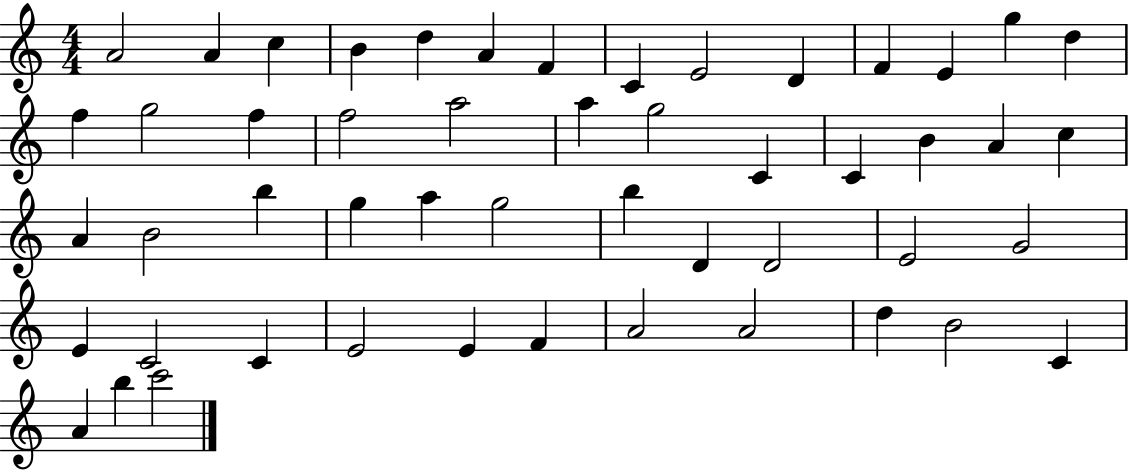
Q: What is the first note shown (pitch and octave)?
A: A4